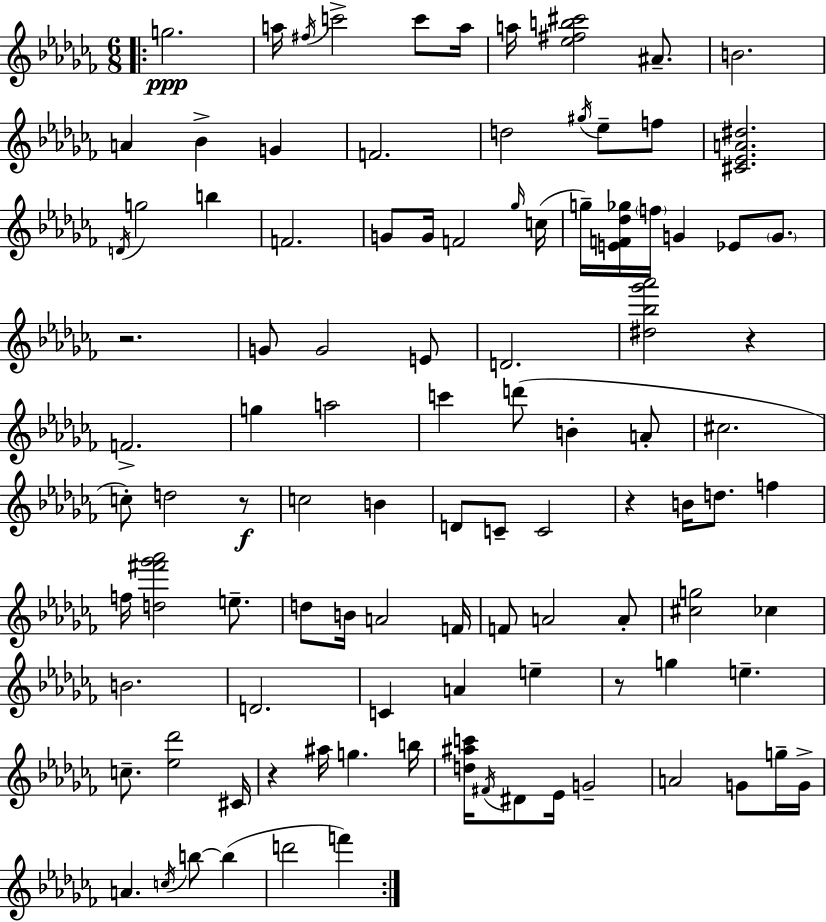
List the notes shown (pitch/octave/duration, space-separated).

G5/h. A5/s {F#5/s} C6/h C6/e A5/s A5/s [Eb5,F#5,B5,C#6]/h A#4/e. B4/h. A4/q Bb4/q G4/q F4/h. D5/h {G#5/s} Eb5/e F5/e [C#4,Eb4,A4,D#5]/h. {D4/s} G5/h B5/q F4/h. G4/e G4/s F4/h {Gb5/s} C5/s G5/s [E4,F4,Db5,Gb5]/s F5/s G4/q Eb4/e G4/e. R/h. G4/e G4/h E4/e D4/h. [D#5,Bb5,Gb6,Ab6]/h R/q F4/h. G5/q A5/h C6/q D6/e B4/q A4/e C#5/h. C5/e D5/h R/e C5/h B4/q D4/e C4/e C4/h R/q B4/s D5/e. F5/q F5/s [D5,F#6,Gb6,Ab6]/h E5/e. D5/e B4/s A4/h F4/s F4/e A4/h A4/e [C#5,G5]/h Cb5/q B4/h. D4/h. C4/q A4/q E5/q R/e G5/q E5/q. C5/e. [Eb5,Db6]/h C#4/s R/q A#5/s G5/q. B5/s [D5,A#5,C6]/s {F#4/s} D#4/e Eb4/s G4/h A4/h G4/e G5/s G4/s A4/q. {C5/s} B5/e B5/q D6/h F6/q